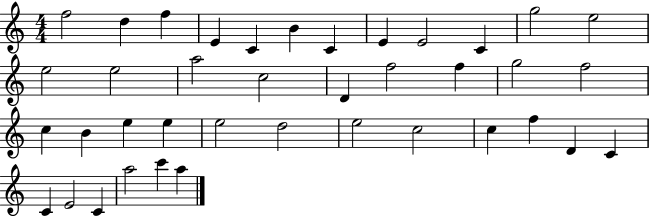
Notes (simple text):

F5/h D5/q F5/q E4/q C4/q B4/q C4/q E4/q E4/h C4/q G5/h E5/h E5/h E5/h A5/h C5/h D4/q F5/h F5/q G5/h F5/h C5/q B4/q E5/q E5/q E5/h D5/h E5/h C5/h C5/q F5/q D4/q C4/q C4/q E4/h C4/q A5/h C6/q A5/q